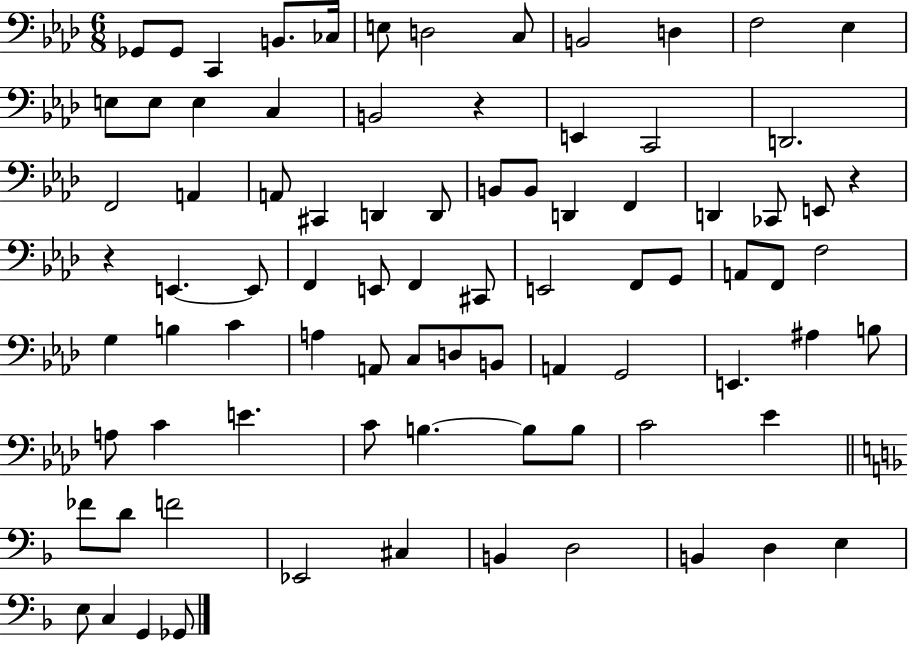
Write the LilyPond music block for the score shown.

{
  \clef bass
  \numericTimeSignature
  \time 6/8
  \key aes \major
  ges,8 ges,8 c,4 b,8. ces16 | e8 d2 c8 | b,2 d4 | f2 ees4 | \break e8 e8 e4 c4 | b,2 r4 | e,4 c,2 | d,2. | \break f,2 a,4 | a,8 cis,4 d,4 d,8 | b,8 b,8 d,4 f,4 | d,4 ces,8 e,8 r4 | \break r4 e,4.~ e,8 | f,4 e,8 f,4 cis,8 | e,2 f,8 g,8 | a,8 f,8 f2 | \break g4 b4 c'4 | a4 a,8 c8 d8 b,8 | a,4 g,2 | e,4. ais4 b8 | \break a8 c'4 e'4. | c'8 b4.~ b8 b8 | c'2 ees'4 | \bar "||" \break \key d \minor fes'8 d'8 f'2 | ees,2 cis4 | b,4 d2 | b,4 d4 e4 | \break e8 c4 g,4 ges,8 | \bar "|."
}